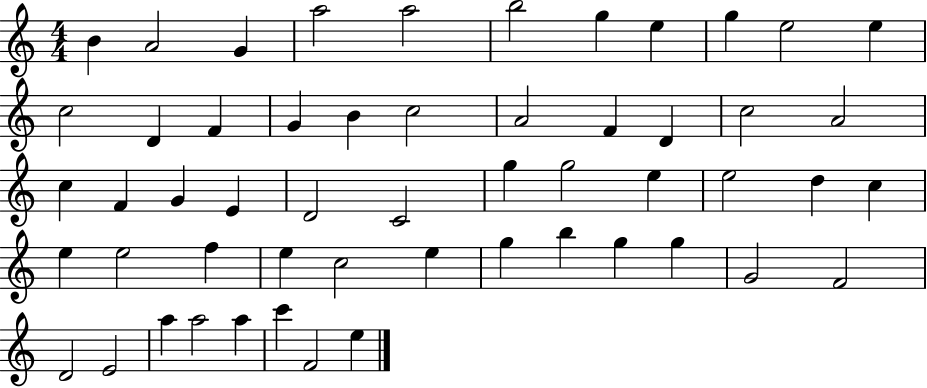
X:1
T:
M:4/4
L:1/8
K:C
B2 A4 G2 | a4 a4 | b4 g2 e2 | g2 e4 e2 |
c4 D2 F2 | G2 B2 c4 | A4 F2 D2 | c4 A4 |
c2 F2 G2 E2 | D4 C4 | g2 g4 e2 | e4 d2 c2 |
e2 e4 f2 | e2 c4 e2 | g2 b2 g2 g2 | G4 F4 |
D4 E4 | a2 a4 a2 | c'2 F4 e2 |]